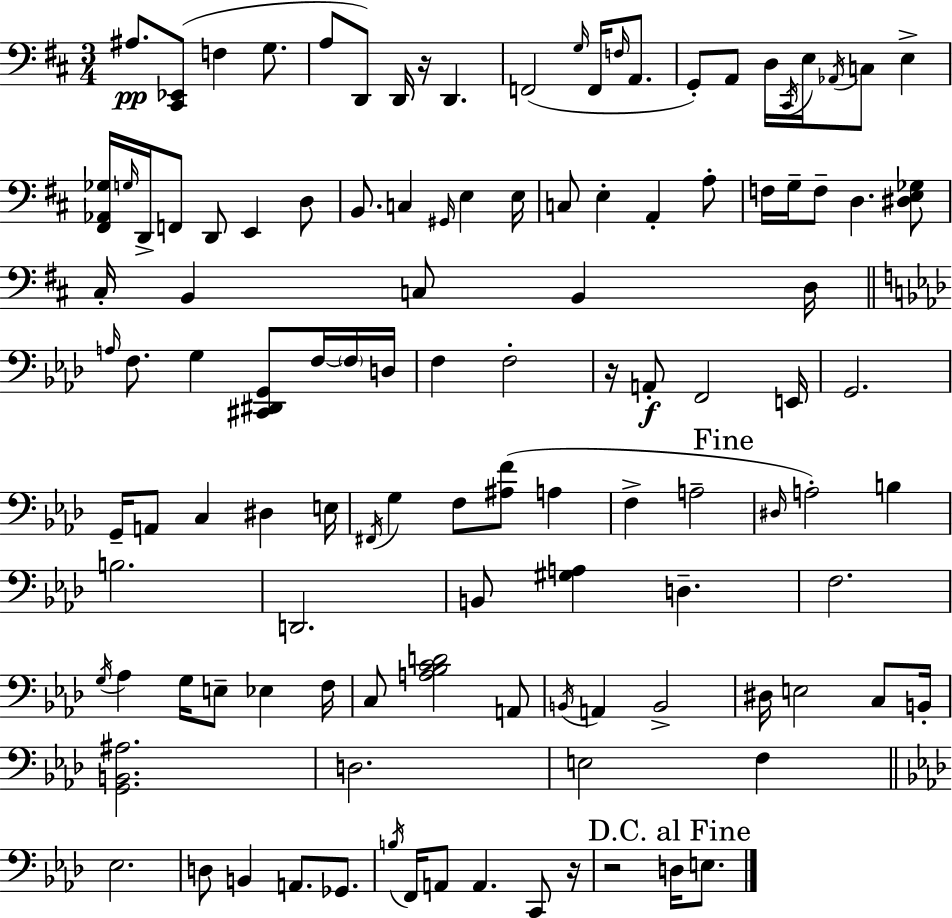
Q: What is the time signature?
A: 3/4